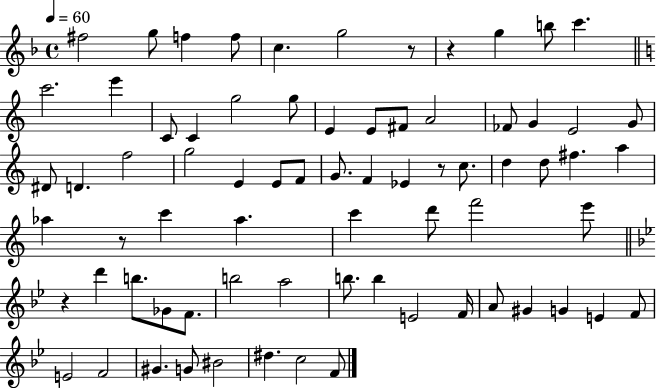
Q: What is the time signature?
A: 4/4